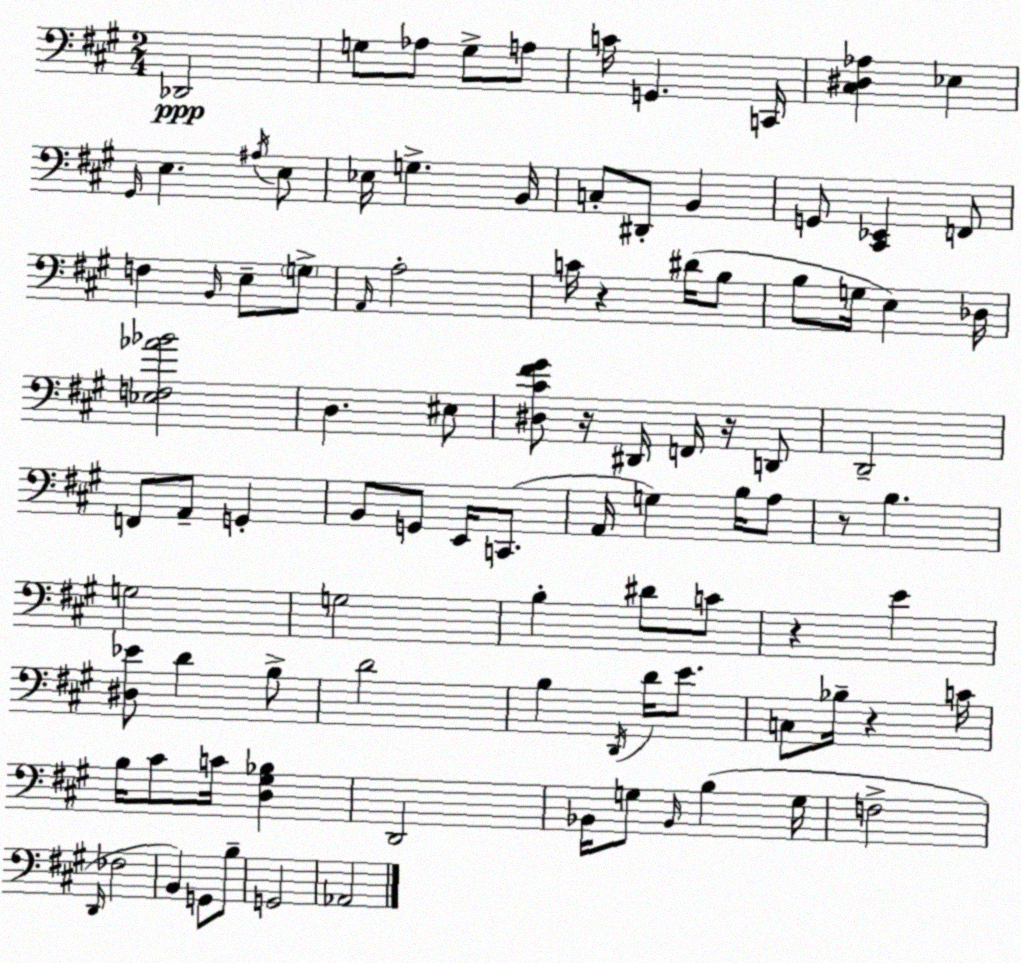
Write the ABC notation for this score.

X:1
T:
M:2/4
L:1/8
K:A clef=bass
!ppp!_D,,4 | =G, _A, !accent!=G, =A, | =C/2 =G,,3 =C,,/2 | [C,^D,_A,]2 _E,2 |
{G,,/2} E,3 {/^A,/2} E, | _E,/2 !accent!=G,3 B,,/2 | .=C, .^D,, B,,2 | =G,, [C,,_E,,]2 =F,, |
=F,2 {B,,/2} !tenuto!E, !accent!=G, | {A,,/2} .A,4 | =C/2 z2 (^D/2 B, | B, =G,/2 E,2) _D,/2 |
[_E,=F,_A_B]4 | D,3 ^E, | [^D,CFG] z/2 ^D,,/2 =F,,/2 z/2 =D,, | !tenuto!D,,4 |
=F,, !tenuto!A,, .=G,,2 | B,, =G,, E,,/2 (=C,,3/2 | A,,/2 =G,2) B,/2 A, | z B,3 |
=G,4 | =G,4 | .B,2 ^D =C | z2 E2 |
[^D,_E] =D2 !accent!B, | D4 | B,2 {/D,,/2} D/2 E3/2 | =C, !tenuto!_B,/2 z2 =C/2 |
B,/2 C =C/2 [D,G,_B,]2 | D,,4 | _B,,/2 =G, {_B,,/2} (=B,2 =G,/2 | !accent!=F,4 |
{D,,/2} _F,4 | B,,2) =G,, !tenuto!B, | =G,,4 | _A,,4 |]